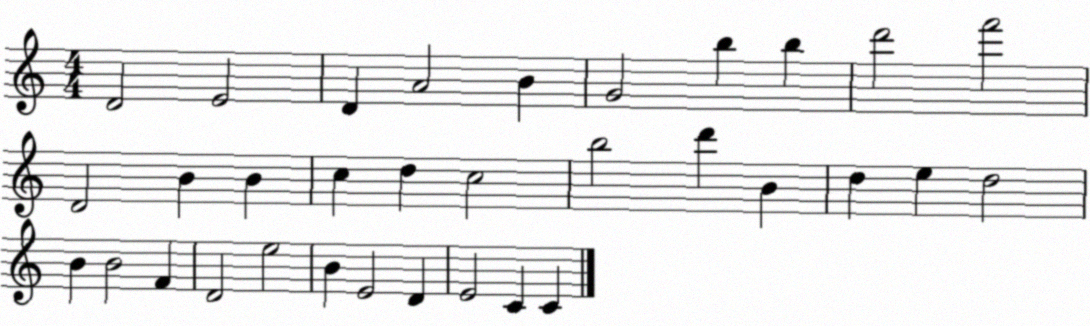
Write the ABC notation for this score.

X:1
T:
M:4/4
L:1/8
K:C
D4 E4 | D2 A4 B2 | G4 b2 b2 | d'4 f'4 |
D4 B2 B2 | c2 d2 c4 | b4 d'2 B2 | d2 e2 d4 |
B2 B4 F2 | D4 e4 | B2 E4 D2 | E4 C2 C2 |]